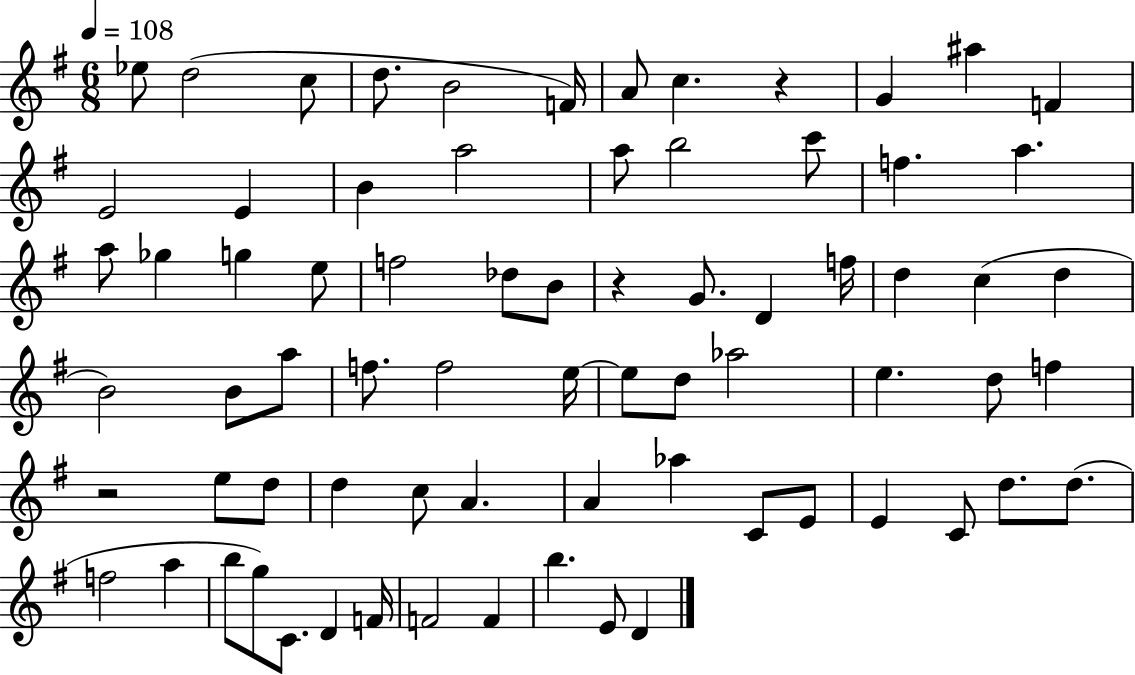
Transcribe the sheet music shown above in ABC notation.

X:1
T:
M:6/8
L:1/8
Q:1/4=108
K:G
_e (d4 c | d3/2 B4 =F/2) | A c3 z2 | G2 ^a2 =F2 |
E4 E2 | B2 a4 | a b4 c' | =f3 a3 |
a _g2 =g2 e | =f4 _d B | z2 G3/2 D2 =f/2 | d2 (c2 d2 |
B4) B a | =f3/2 =f4 e/2- | e d _a4 | e3 d =f2 |
z4 e d | d2 c A3 | A2 _a2 C E | E2 C d3/2 (d3/2 |
=f4 a2 | b g) C3/2 D2 =F/2 | =F4 =F2 | b3 E D2 |]